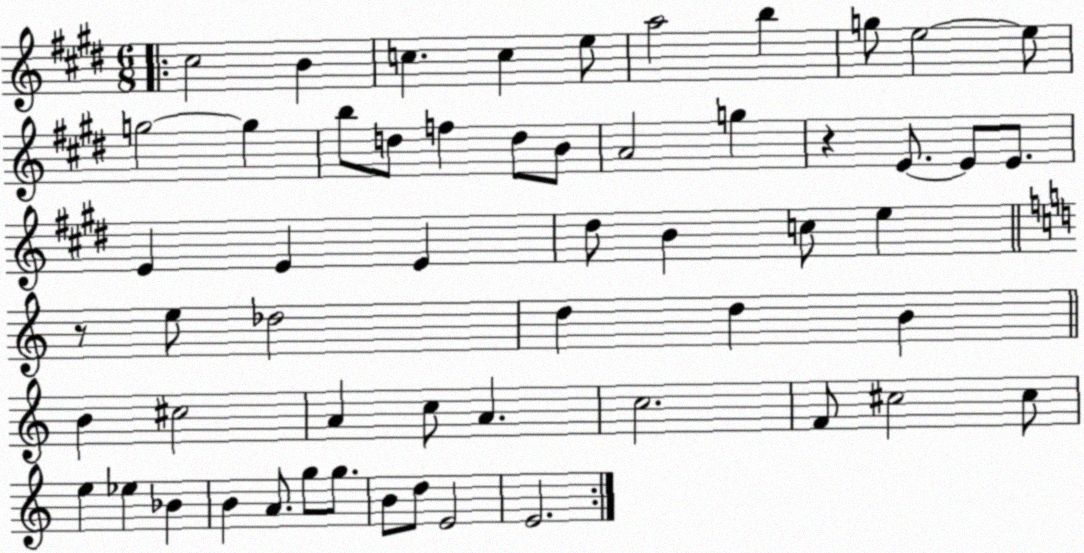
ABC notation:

X:1
T:
M:6/8
L:1/8
K:E
|: c4 B2 | =c3 =c2 e | a4 b2 | =g e4- e |
=g4- =g2 | b =d =f2 =d B | A4 =g2 | z2 E3/2- E E3/2 |
E2 E2 E2 | d B2 =c e2 ||
K:C
z e _d4 | d2 d2 B2 ||
K:Am
B2 ^c4 | A2 c A3 | c6 | F ^c4 ^c |
e2 _e2 _B2 | B2 A3/2 g g3/2 | B d E4 | E6 :|